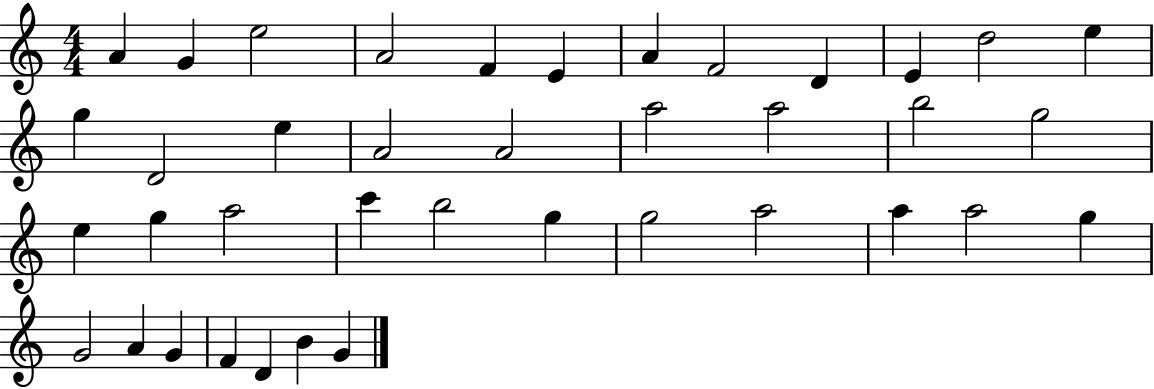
{
  \clef treble
  \numericTimeSignature
  \time 4/4
  \key c \major
  a'4 g'4 e''2 | a'2 f'4 e'4 | a'4 f'2 d'4 | e'4 d''2 e''4 | \break g''4 d'2 e''4 | a'2 a'2 | a''2 a''2 | b''2 g''2 | \break e''4 g''4 a''2 | c'''4 b''2 g''4 | g''2 a''2 | a''4 a''2 g''4 | \break g'2 a'4 g'4 | f'4 d'4 b'4 g'4 | \bar "|."
}